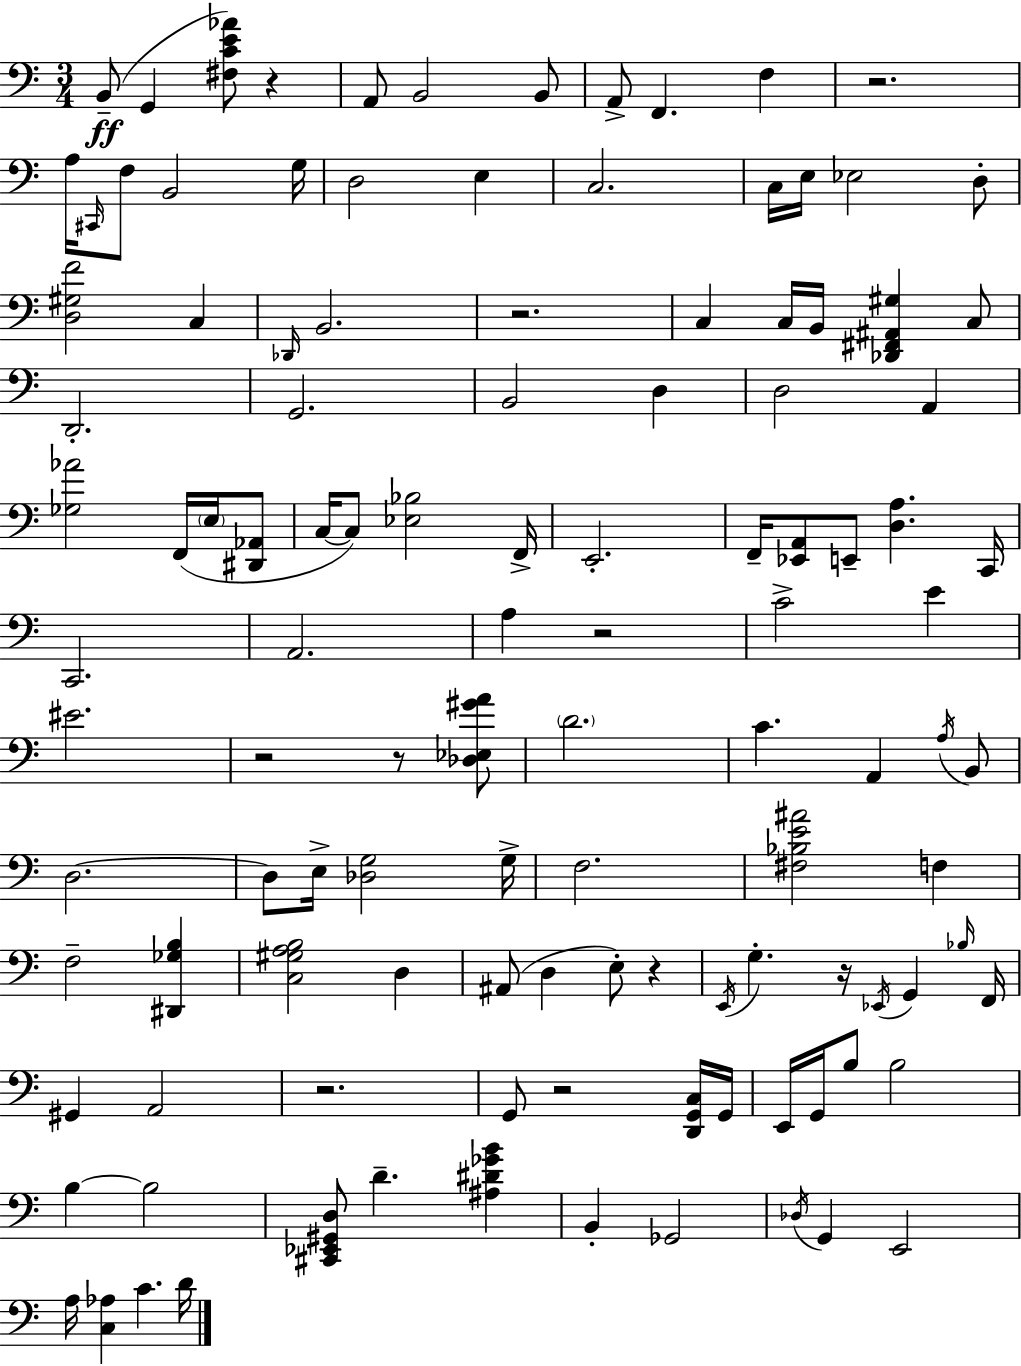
B2/e G2/q [F#3,C4,E4,Ab4]/e R/q A2/e B2/h B2/e A2/e F2/q. F3/q R/h. A3/s {C#2/s} F3/e B2/h G3/s D3/h E3/q C3/h. C3/s E3/s Eb3/h D3/e [D3,G#3,F4]/h C3/q {Db2/s} B2/h. R/h. C3/q C3/s B2/s [Db2,F#2,A#2,G#3]/q C3/e D2/h. G2/h. B2/h D3/q D3/h A2/q [Gb3,Ab4]/h F2/s E3/s [D#2,Ab2]/e C3/s C3/e [Eb3,Bb3]/h F2/s E2/h. F2/s [Eb2,A2]/e E2/e [D3,A3]/q. C2/s C2/h. A2/h. A3/q R/h C4/h E4/q E#4/h. R/h R/e [Db3,Eb3,G#4,A4]/e D4/h. C4/q. A2/q {A3/s} B2/e D3/h. D3/e E3/s [Db3,G3]/h G3/s F3/h. [F#3,Bb3,E4,A#4]/h F3/q F3/h [D#2,Gb3,B3]/q [C3,G#3,A3,B3]/h D3/q A#2/e D3/q E3/e R/q {E2/s} G3/q. R/s {Eb2/s} G2/q {Bb3/s} F2/s G#2/q A2/h R/h. G2/e R/h [D2,G2,C3]/s G2/s E2/s G2/s B3/e B3/h B3/q B3/h [C#2,Eb2,G#2,D3]/e D4/q. [A#3,D#4,Gb4,B4]/q B2/q Gb2/h {Db3/s} G2/q E2/h A3/s [C3,Ab3]/q C4/q. D4/s